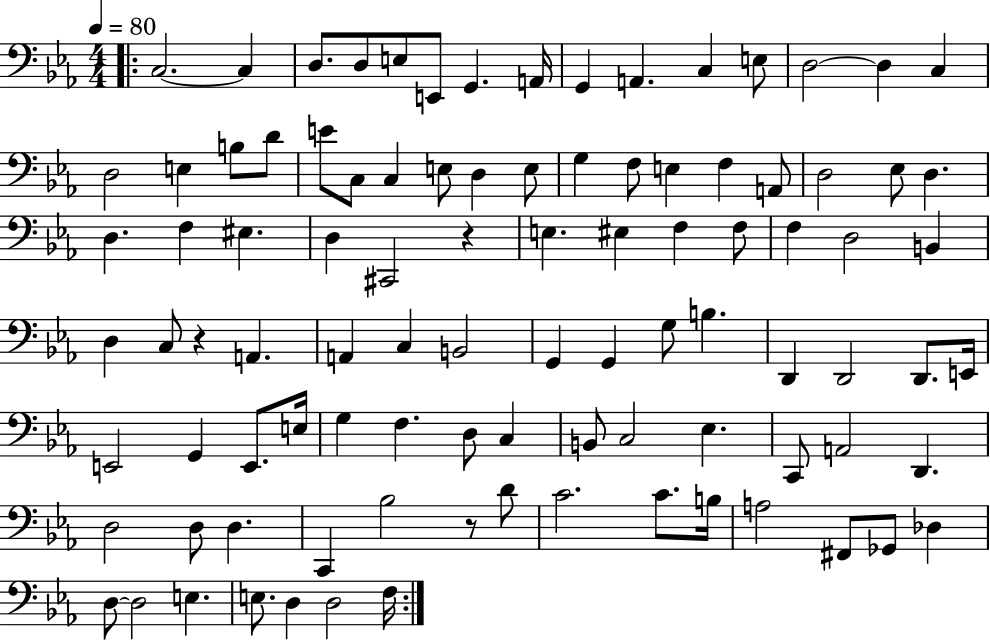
X:1
T:
M:4/4
L:1/8
Q:1/4=80
K:Eb clef=bass
|: C,6- C,2 | D,3/2 D, =E, =E,, G,,3 =A,,/2 | G,,2 =A,,3 C,2 =E, | D,4- D,2 C,2 |
D,4 =E,2 =B, D | =E C, C,2 =E, D,2 =E, | G,2 F, =E,2 F,2 =A,, | D,4 E, D,3 |
D,3 F,2 ^E,3 | D,2 ^C,,4 z2 | =E,3 ^E,2 F,2 F, | F,2 D,4 =B,,2 |
D,2 C, z2 =A,,3 | =A,,2 C,2 =B,,4 | G,,2 G,,2 G, =B,3 | D,,2 D,,4 D,,3/2 =E,,/2 |
=E,,4 G,,2 =E,,3/2 =E,/2 | G,2 F,3 D, C,2 | =B,, C,4 E,3 | C,, =A,,4 D,,3 |
D,4 D, D,3 | C,,2 B,4 z D | C6 C3/2 =B,/2 | =A,4 ^F,, _G,, _D,2 |
D,- D,4 =E,3 | =E,3/2 D,2 D,4 F,/2 :|